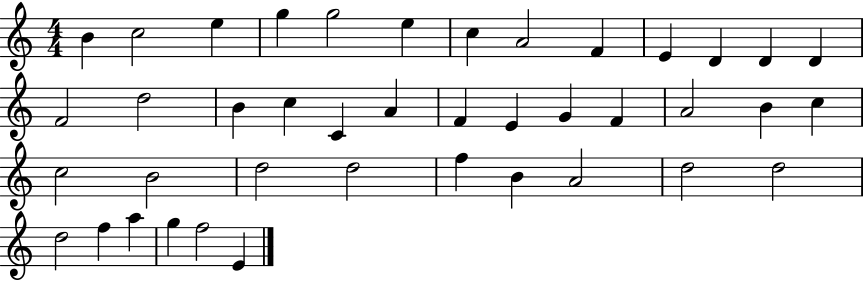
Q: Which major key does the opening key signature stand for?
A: C major